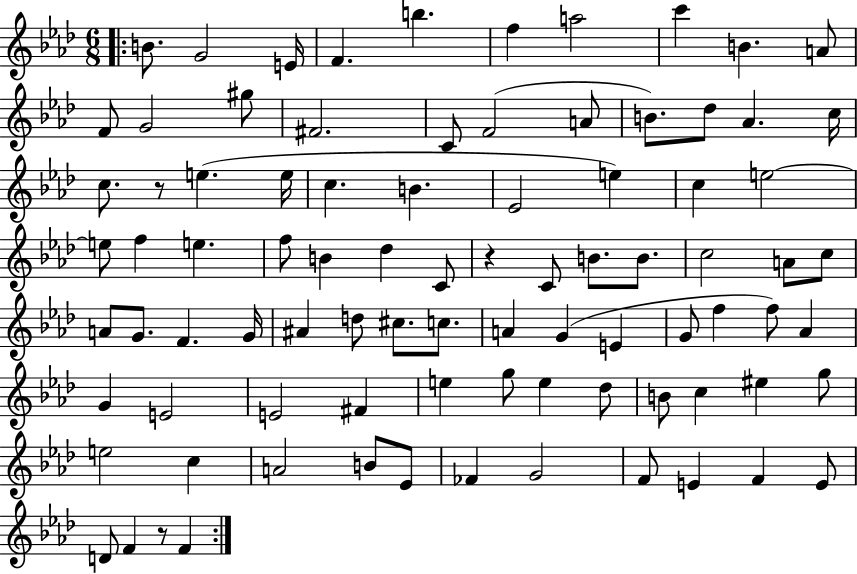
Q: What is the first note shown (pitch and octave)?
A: B4